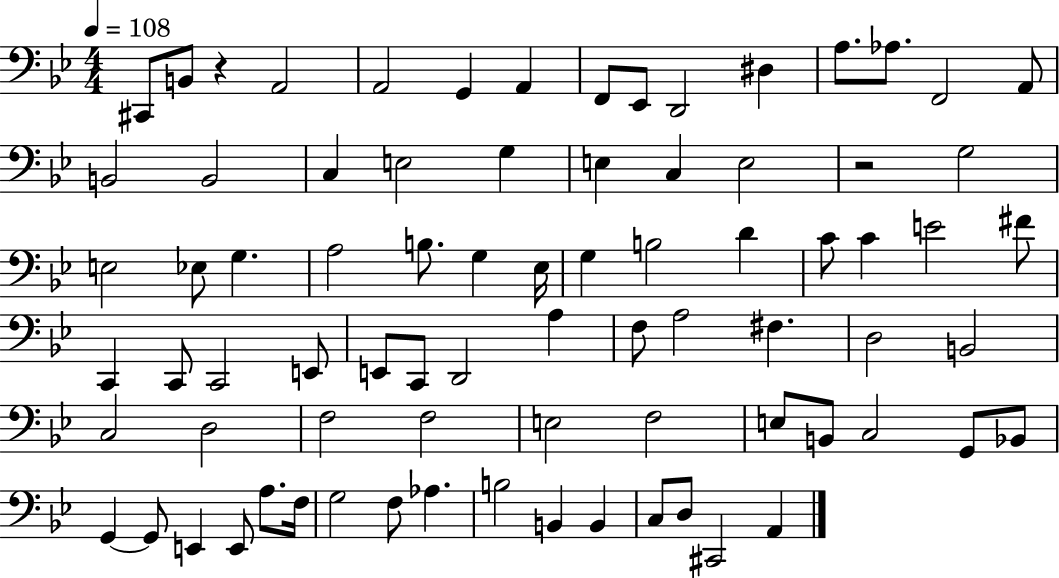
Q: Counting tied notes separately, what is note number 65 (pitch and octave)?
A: E2